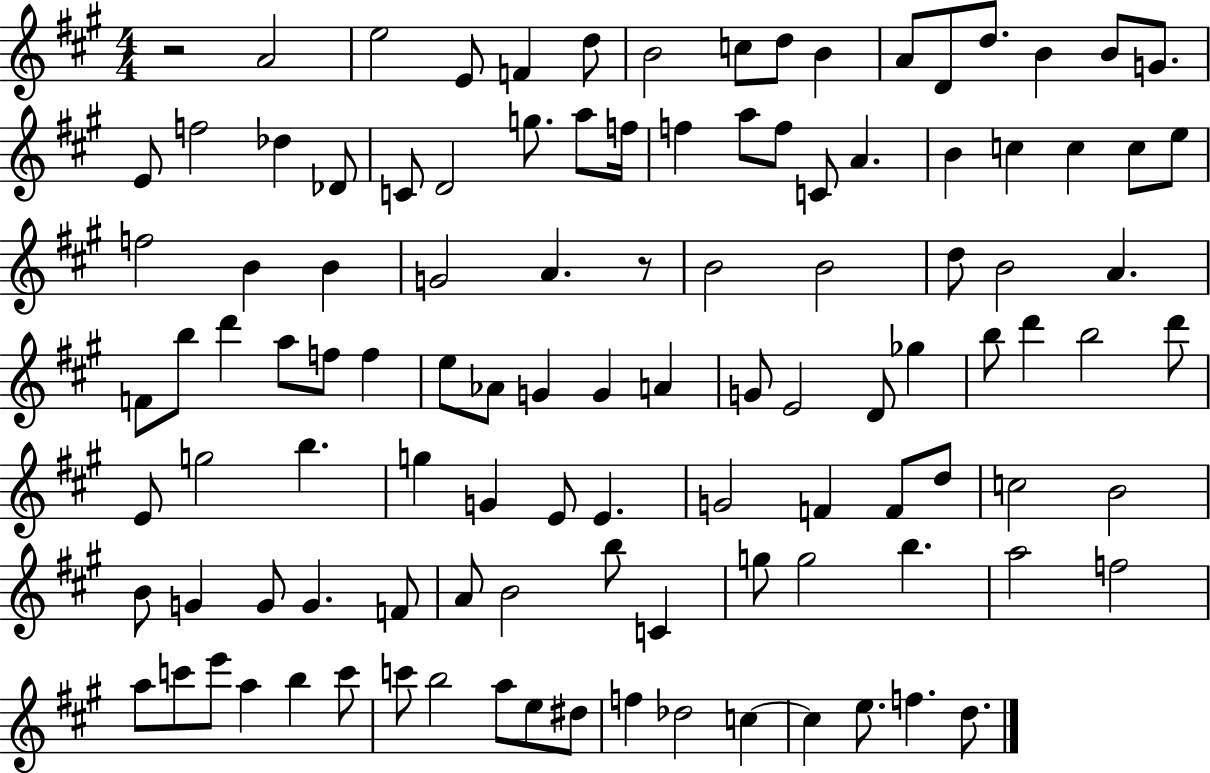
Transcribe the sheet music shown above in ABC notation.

X:1
T:
M:4/4
L:1/8
K:A
z4 A4 | e4 E =F2 d | B4 =c d B2 | A D d3/2 B2 B =G3/2 |
E =f4 _d2 _D | =C D4 =g3/2 a =f/2 | =f2 a =f =C A3 | B2 =c2 =c2 =c e |
=f4 B2 B2 | =G4 A3 z | B4 B4 | d B4 A3 |
=F b d'2 a =f =f2 | e _A =G2 =G2 =A2 | =G E4 D _g2 | b d'2 b4 d' |
E =g4 b3 | =g2 =G2 E E3 | =G4 =F2 =F d | =c4 B4 |
B =G2 =G =G3 =F | A B4 b =C2 | =g =g4 b3 | a4 =f4 |
a =c' e' a2 b2 =c' | =c' b4 a e ^d | =f2 _d4 =c2- | =c2 e3/2 =f3 d3/2 |]